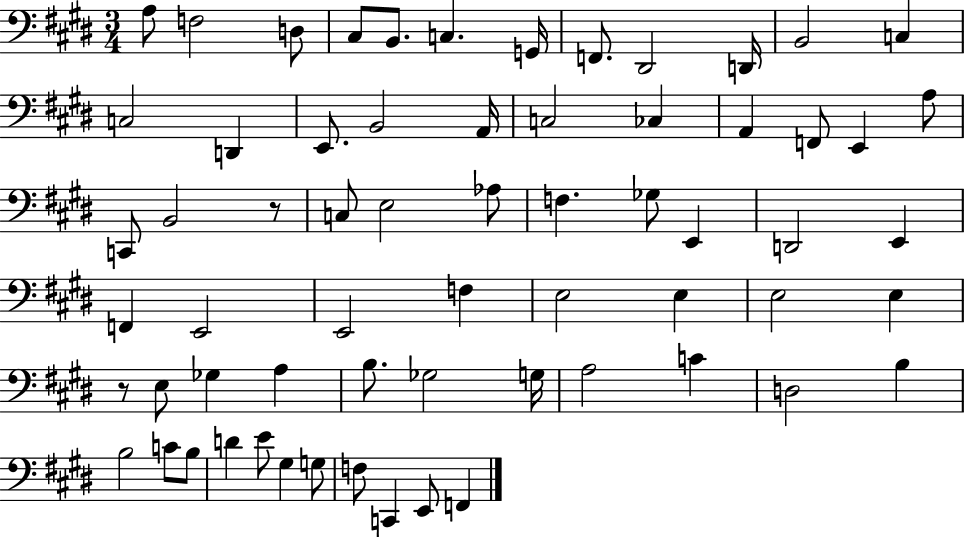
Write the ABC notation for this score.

X:1
T:
M:3/4
L:1/8
K:E clef=bass
A, =F,4 =D, | C, B,,3/2 =C,3 =G,,/2 | =F,,3/2 D,,4 =D,,/2 | B,,4 =C,2 |
=C,4 =D,,2 | E,,3/2 B,,4 A,,/2 | =C,4 _C,2 | A,,2 =F,, E,,2 A, |
=C,, B,,4 z | =C, E,4 _A, | =F,3 _G, E,,2 | =D,,4 E,,2 |
=F,,2 E,,4 | E,,4 =F,2 | E,4 E,2 | E,4 E,2 |
z E, _G,2 A,2 | B,3/2 _G,4 =G,/2 | A,4 =C2 | =D,4 B,2 |
B,4 =C B, | =D2 E G,2 =G, | =F, =C,,2 E,, =F,,2 |]